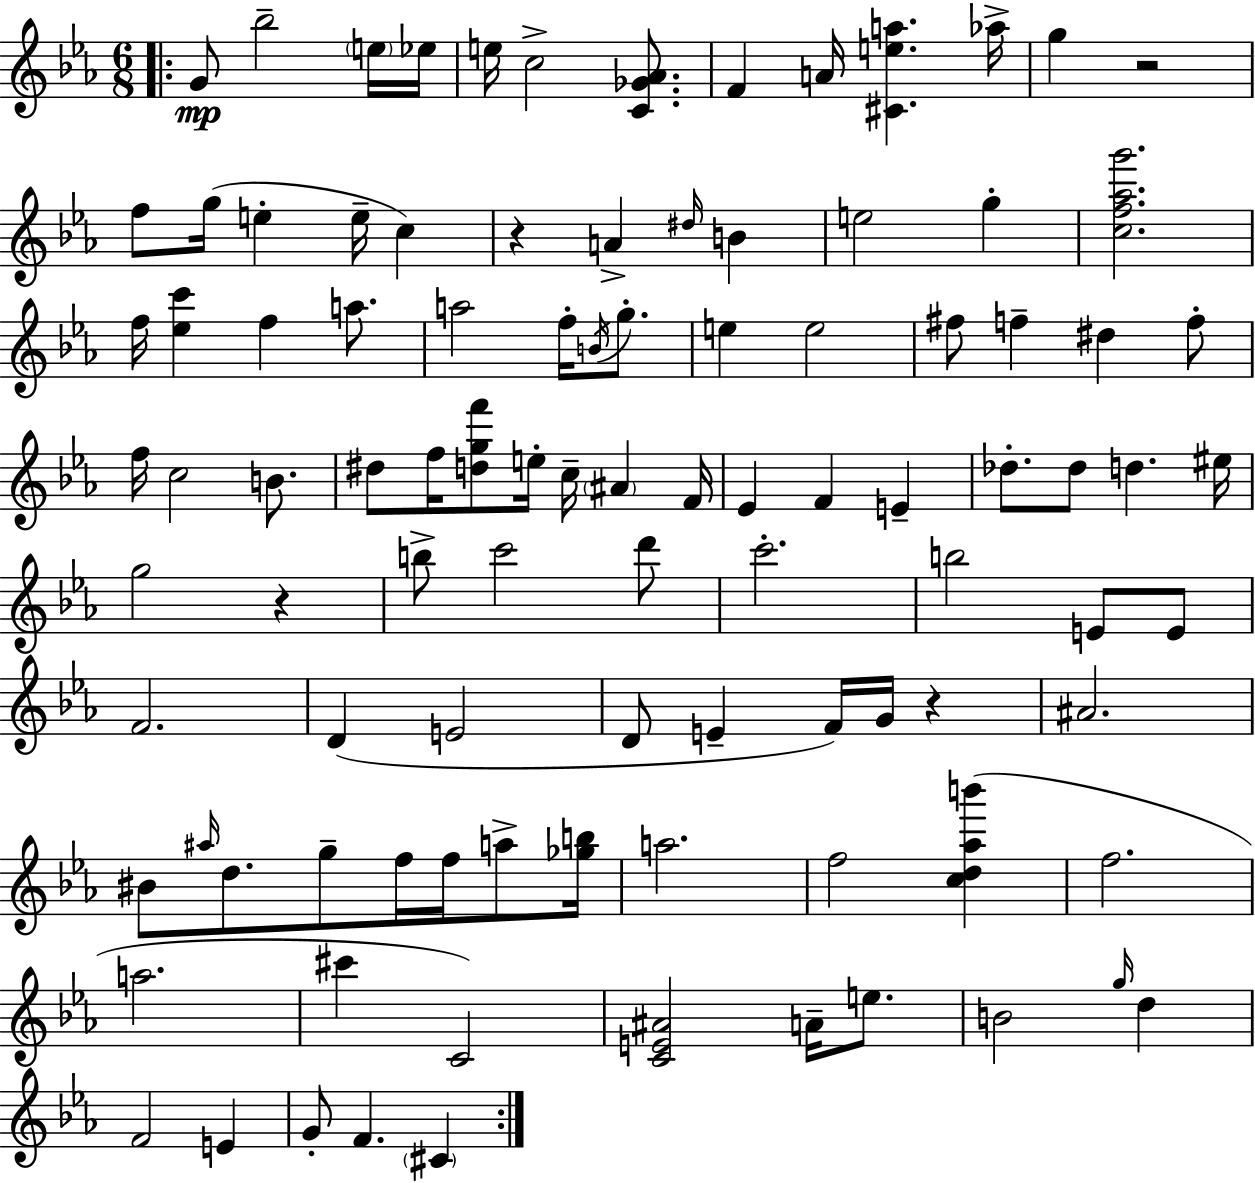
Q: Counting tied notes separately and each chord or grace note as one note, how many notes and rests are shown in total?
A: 100